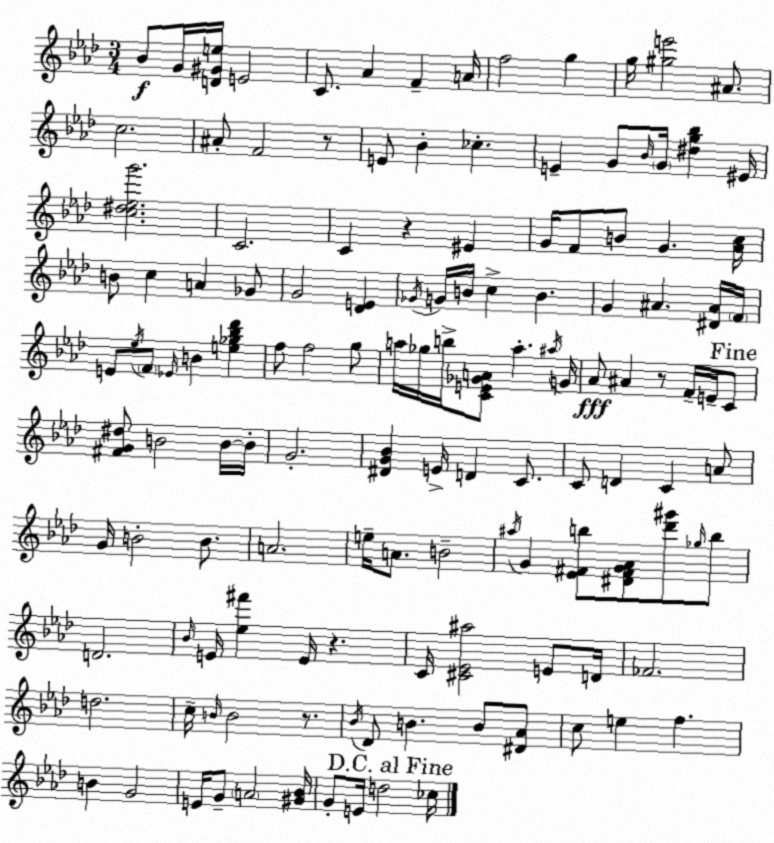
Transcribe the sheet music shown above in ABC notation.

X:1
T:
M:3/4
L:1/8
K:Fm
!f!B G/2 [=D^G=e]/2 =E4 | C3/2 A2 !tenuto!F2 =A/2 | f4 g2 | g/2 [^g=e']4 ^A3/2 |
c6 | .^A F4 z | =E .B2 ._c3 | !tenuto!=E2 G {B/2} G/2 [^dgb]2 ^E/2 |
[c^deg']6 | C6 | C2 z2 ^E2 | G/2 F =B G3 [Ac]/2 |
=B c2 =A2 _G | G4 [D=E]2 | {/_G/2} =G/2 =B/2 !accent!c2 =B3 | G2 ^A3 [^D^A]/2 F/2 |
=E {/_e/2} F {_E/2} =B2 [=e_g_bd']2 | f f4 g | =a/2 _g/2 !accent!=b/2 [C=E_G=A] .=a3 {/^a/2} =G/2 | !fff!A ^A2 z !tenuto!F/2 !tenuto!=E/2 C "^Fine"|
[^FG^d] =B4 =B/2- .=B/2 | .G6 | [^DGB]2 !accent!=E/2 =D2 C3/2 | C =D2 C2 =A |
G/2 .=B4 =B3/2 | =A6 | !tenuto!=e/2 =A3/2 !tenuto!=B4 | {/^a/2} G2 [E^F=b] [^D^FG_A] [_d'^g'] {_g/2} =b |
=D6 | {B/2} =E/2 [_e^f']2 =E/2 z3 | C/2 [^CE^a]4 =E =D/2 | _F6 |
=d6 | !tenuto!c/2 {=B/2} =B4 z3/2 | {/B/2} D =B3 =B [^DA] | c =e2 f3 |
=B2 G4 | =E/2 !tenuto!G =A4 [^GB]/2 | .G =E/2 =d4 _c/2 "^D.C. al Fine"|]